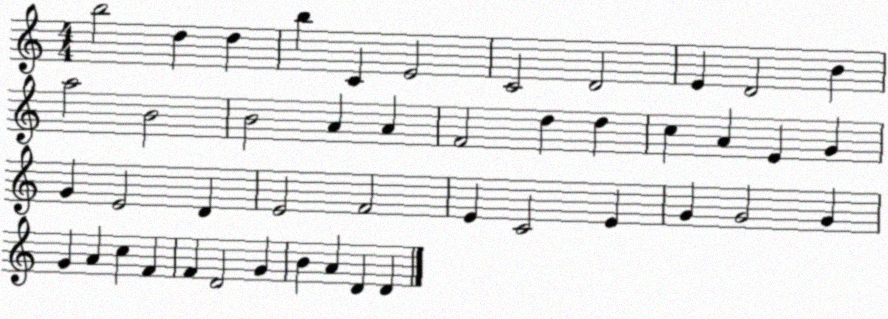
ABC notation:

X:1
T:
M:4/4
L:1/8
K:C
b4 d2 d2 | b2 C2 E4 | C4 D4 | E2 D4 B2 |
a4 B4 | B4 A2 A2 | F4 d2 d2 | c2 A2 E2 G2 |
G2 E4 D2 | E4 F4 | E2 C4 E2 | G2 G4 G2 |
G2 A2 c2 F2 | F2 D4 G2 | B2 A2 D2 D2 |]